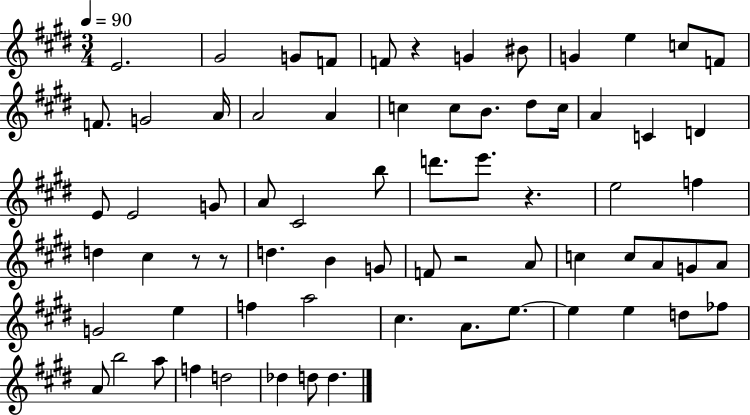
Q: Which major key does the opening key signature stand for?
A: E major